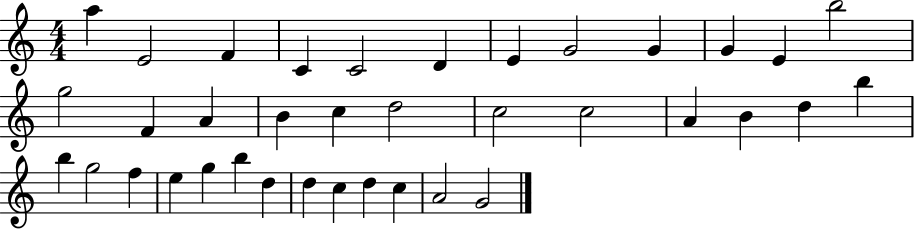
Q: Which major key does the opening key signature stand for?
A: C major